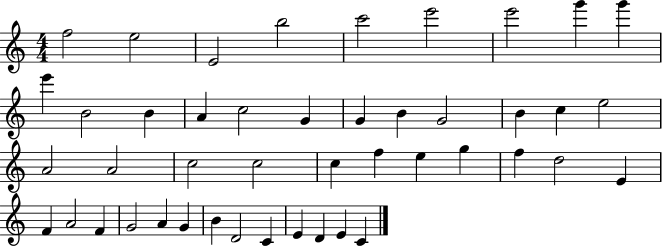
F5/h E5/h E4/h B5/h C6/h E6/h E6/h G6/q G6/q E6/q B4/h B4/q A4/q C5/h G4/q G4/q B4/q G4/h B4/q C5/q E5/h A4/h A4/h C5/h C5/h C5/q F5/q E5/q G5/q F5/q D5/h E4/q F4/q A4/h F4/q G4/h A4/q G4/q B4/q D4/h C4/q E4/q D4/q E4/q C4/q